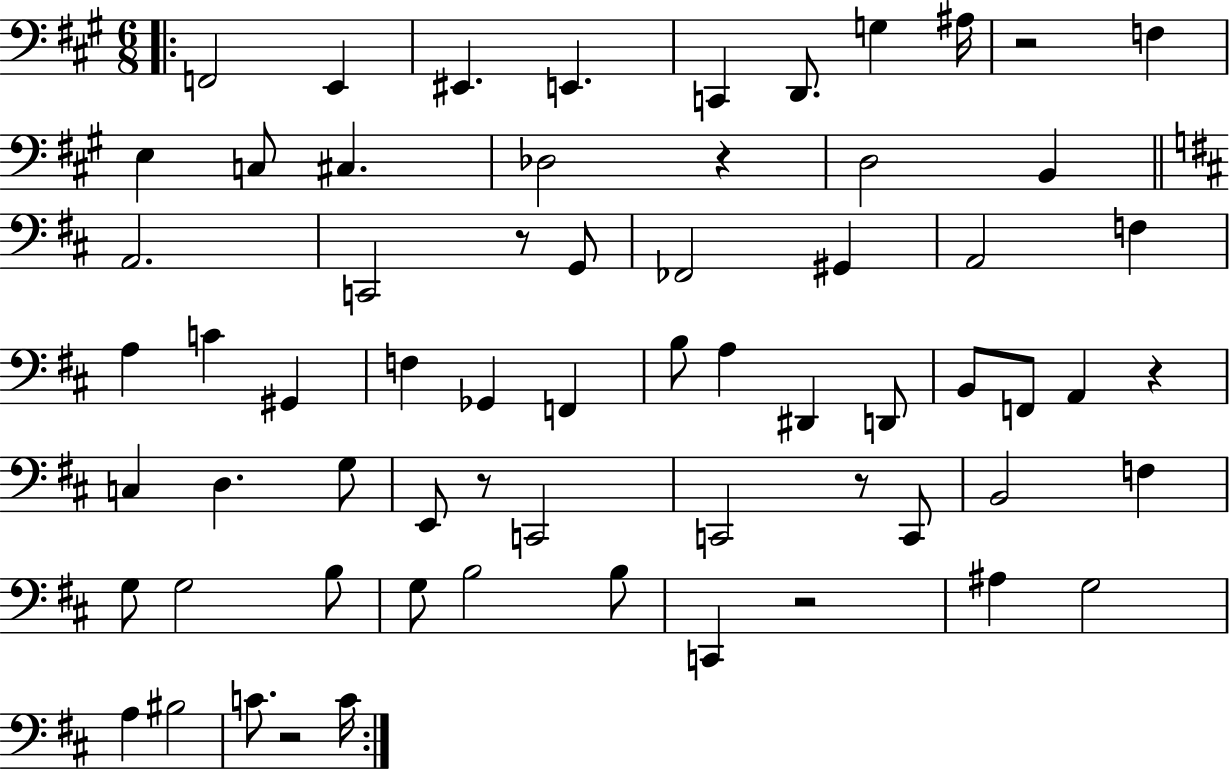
{
  \clef bass
  \numericTimeSignature
  \time 6/8
  \key a \major
  \repeat volta 2 { \bar ".|:" f,2 e,4 | eis,4. e,4. | c,4 d,8. g4 ais16 | r2 f4 | \break e4 c8 cis4. | des2 r4 | d2 b,4 | \bar "||" \break \key d \major a,2. | c,2 r8 g,8 | fes,2 gis,4 | a,2 f4 | \break a4 c'4 gis,4 | f4 ges,4 f,4 | b8 a4 dis,4 d,8 | b,8 f,8 a,4 r4 | \break c4 d4. g8 | e,8 r8 c,2 | c,2 r8 c,8 | b,2 f4 | \break g8 g2 b8 | g8 b2 b8 | c,4 r2 | ais4 g2 | \break a4 bis2 | c'8. r2 c'16 | }
}